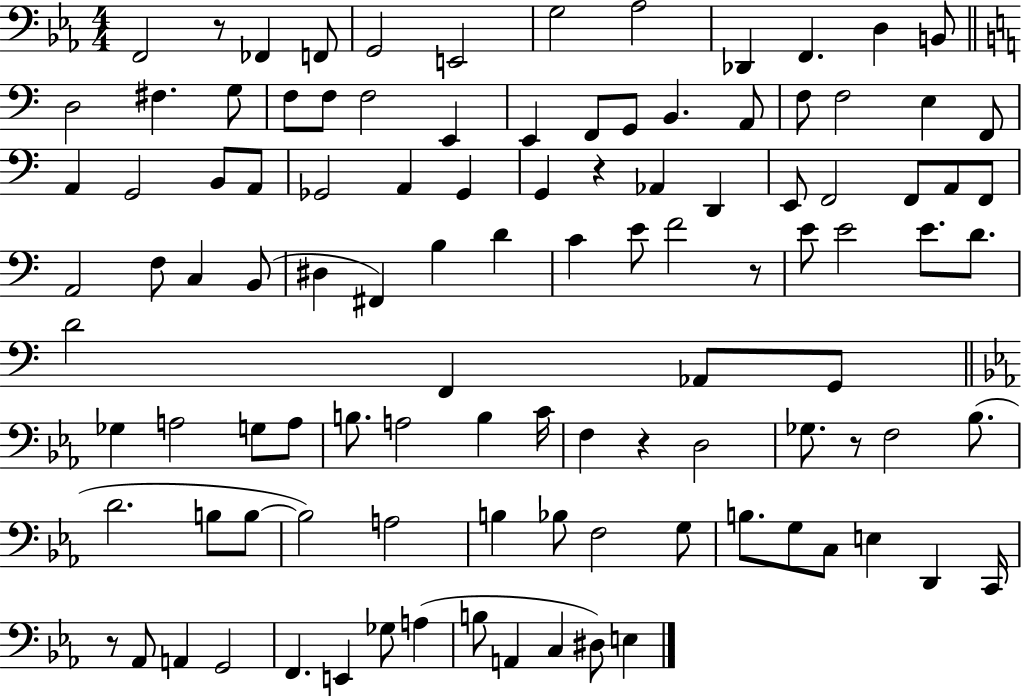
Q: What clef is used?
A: bass